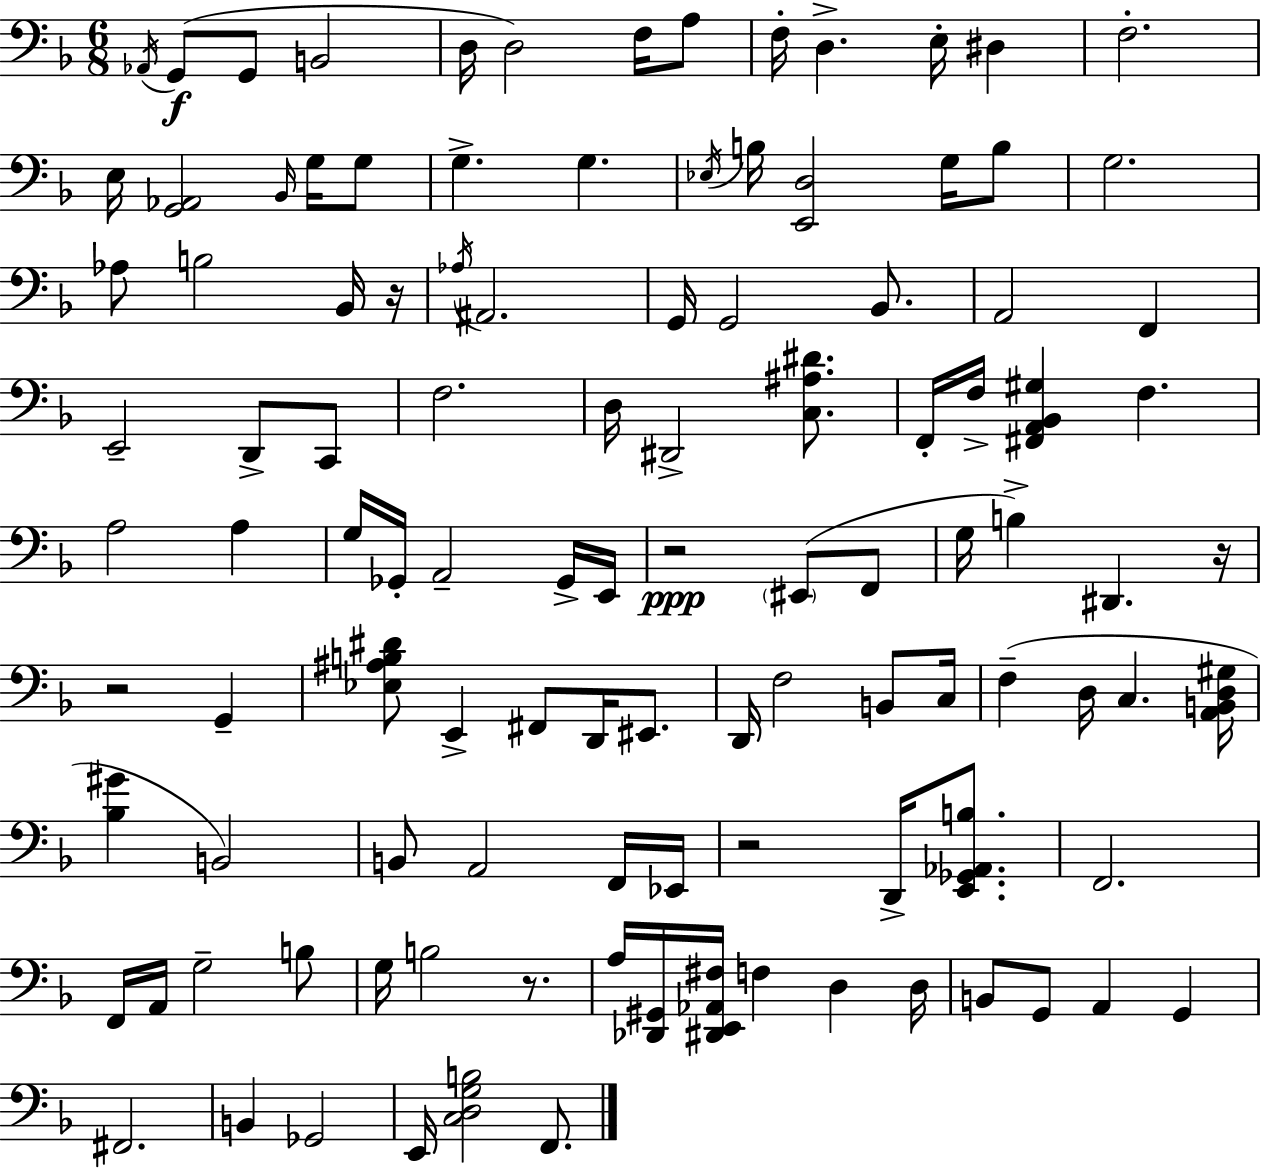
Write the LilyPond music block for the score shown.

{
  \clef bass
  \numericTimeSignature
  \time 6/8
  \key f \major
  \acciaccatura { aes,16 }\f g,8( g,8 b,2 | d16 d2) f16 a8 | f16-. d4.-> e16-. dis4 | f2.-. | \break e16 <g, aes,>2 \grace { bes,16 } g16 g8 | g4.-> g4. | \acciaccatura { ees16 } b16 <e, d>2 g16 b8 | g2. | \break aes8 b2 bes,16 r16 | \acciaccatura { aes16 } ais,2. | g,16 g,2 bes,8. | a,2 f,4 | \break e,2-- d,8-> c,8 | f2. | d16 dis,2-> <c ais dis'>8. | f,16-. f16-> <fis, a, bes, gis>4 f4. | \break a2 a4 | g16 ges,16-. a,2-- ges,16-> e,16 | r2\ppp \parenthesize eis,8( f,8 | g16 b4->) dis,4. r16 | \break r2 g,4-- | <ees ais b dis'>8 e,4-> fis,8 d,16 eis,8. | d,16 f2 b,8 c16 | f4--( d16 c4. <a, b, d gis>16 | \break <bes gis'>4 b,2) | b,8 a,2 f,16 ees,16 | r2 d,16-> <e, ges, aes, b>8. | f,2. | \break f,16 a,16 g2-- b8 | g16 b2 r8. | a16 <des, gis,>16 <dis, e, aes, fis>16 f4 d4 d16 | b,8 g,8 a,4 g,4 | \break fis,2. | b,4 ges,2 | e,16 <c d g b>2 f,8. | \bar "|."
}